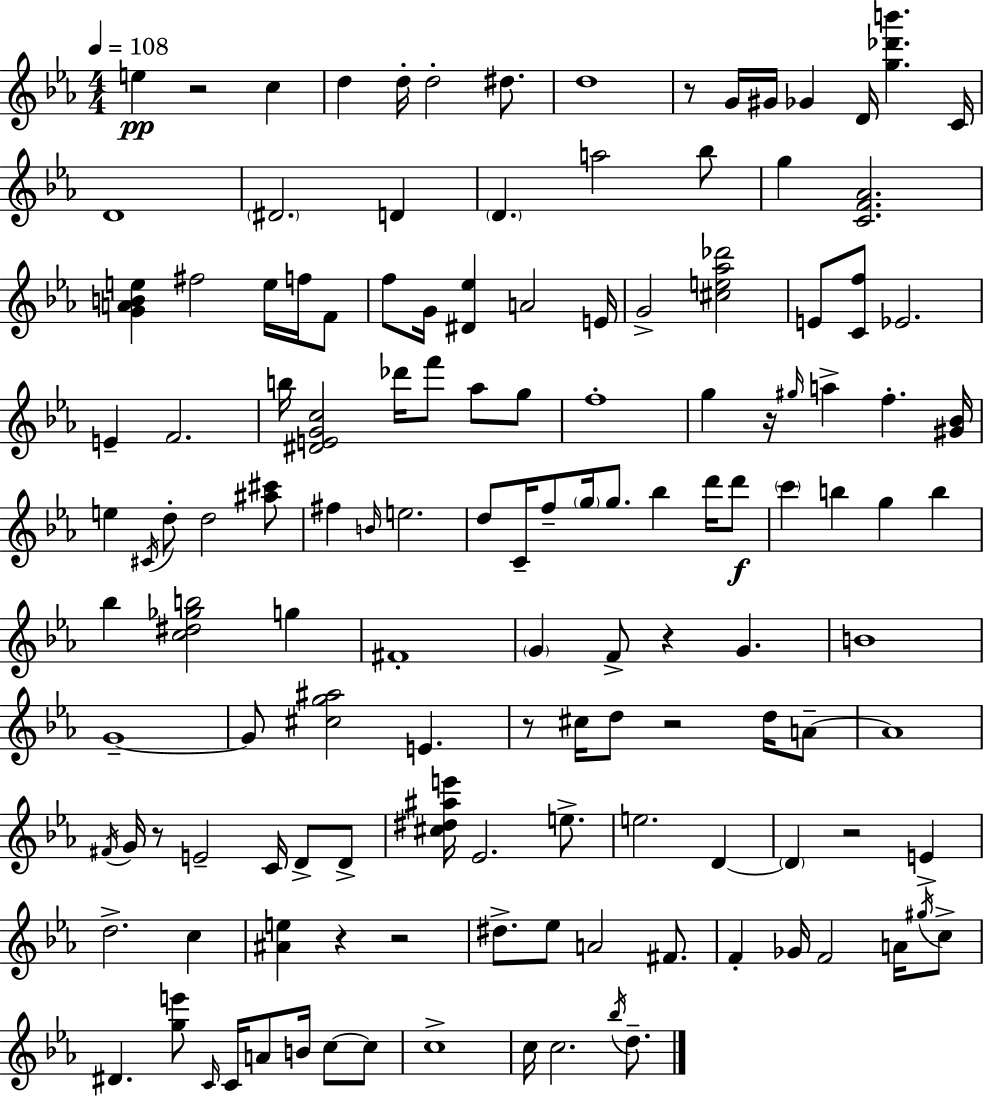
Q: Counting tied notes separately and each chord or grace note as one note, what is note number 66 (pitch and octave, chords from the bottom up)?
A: D6